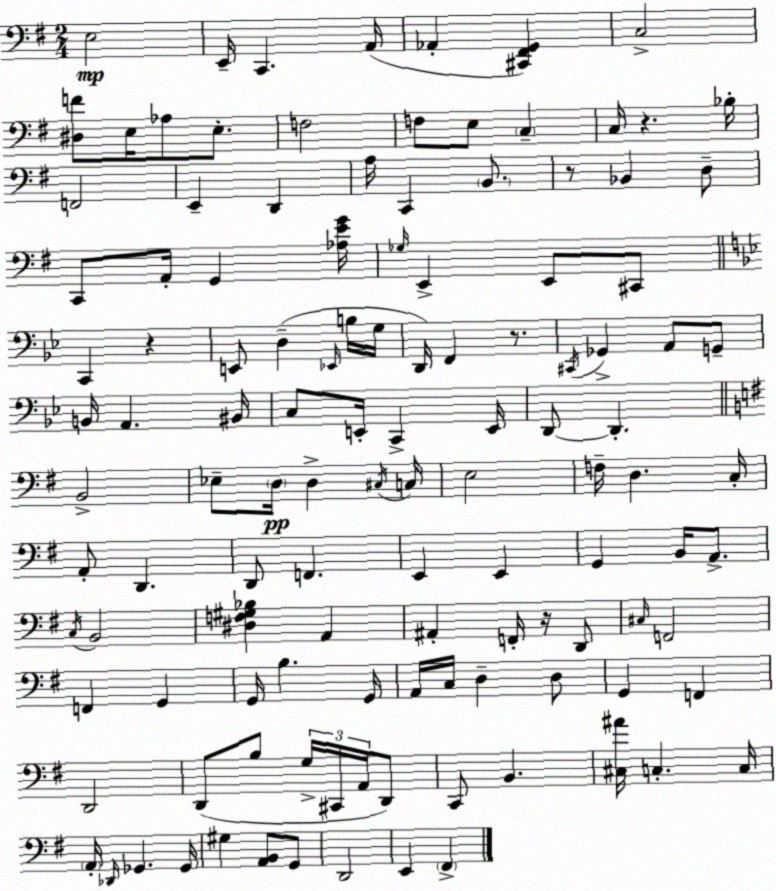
X:1
T:
M:2/4
L:1/8
K:G clef=bass
!mp!E,4 | !tenuto!E,,/2 C,,3 (A,,/2 | ._A,,2 [^C,,F,,G,,]2) | !accent!C,4 |
[^D,=F] E,/2 _A, .E,3/2 | =F,4 | =F, E, !tenuto!C,2 | C,/2 z3 ._B,/2 |
=F,,4 | !tenuto!E,,2 D,,2 | A,/2 C,,2 B,,3/2 | z _B,,2 !tenuto!D, |
C,, .A,,/2 G,,2 [_A,EG]/2 | {_G,/2} !accent!E,,2 E,, ^C,, ||
K:Bb clef=bass
C,,2 z2 | =E,, (!tenuto!D,2 {_E,,/2} =B,/2 G,/2 | D,,/2) F,,2 z3/2 | {/^C,,/2} !accent!_G,,2 A,, !tenuto!=G,, |
=B,,/2 A,,3 ^B,,/2 | C, .=E,,/2 !accent!C,,2 =E,,/2 | D,,- .D,,3 ||
K:Em clef=bass
!accent!B,,4 | !tenuto!_E, !pp!D,/2 !accent!D,2 {/^C,/2} =C,/2 | E,4 | !tenuto!=F,/2 D,3 .C,/2 |
.A,, D,,3 | D,, =F,,3 | E,,2 E,,2 | G,,2 B,,/2 !accent!A,,3/2 |
{/C,/2} B,,4 | [^D,=F,^G,_B,]2 A,,2 | .^A,,2 .=F,,/2 z/2 D,, | {^C,/2} =F,,4 |
=F,,2 G,,2 | G,,/2 B,3 G,,/2 | A,,/2 C,/2 !tenuto!D,2 D, | G,,2 =F,,2 |
D,,4 | (D,, B, (3!accent!G,/2 ^C,,/2 A,,/2 D,,) | C,, B,,3 | [^C,^A]/2 .=C,3 =C,/2 |
.A,,/2 {_D,,/2} _G,,3 _G,,/2 | ^G,2 [A,,B,,] =G,, | D,,4 | E,,2 !accent!F,,2 |]